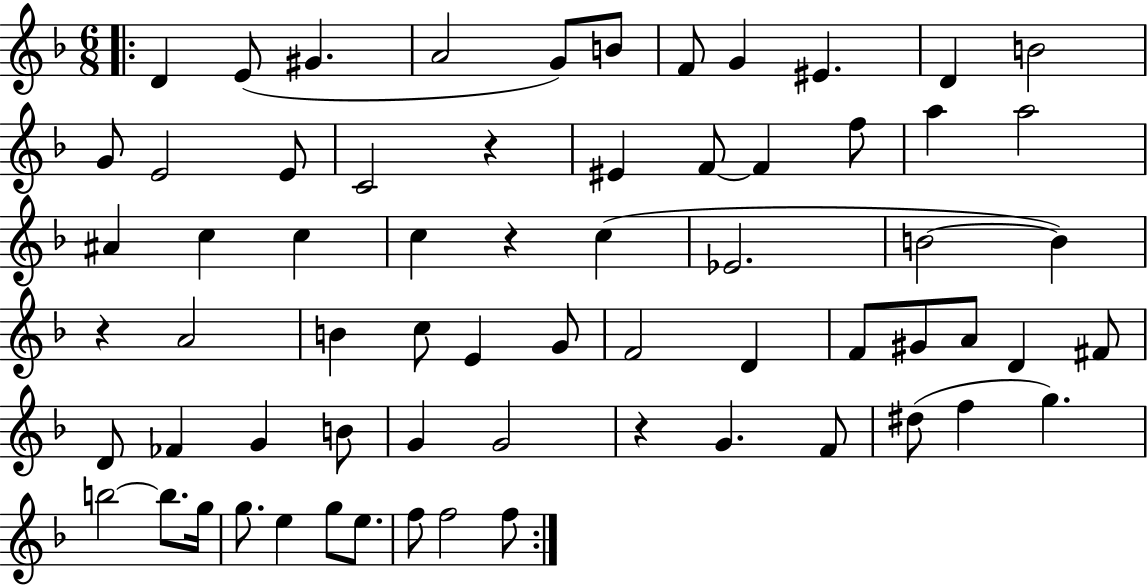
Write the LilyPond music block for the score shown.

{
  \clef treble
  \numericTimeSignature
  \time 6/8
  \key f \major
  \repeat volta 2 { \bar ".|:" d'4 e'8( gis'4. | a'2 g'8) b'8 | f'8 g'4 eis'4. | d'4 b'2 | \break g'8 e'2 e'8 | c'2 r4 | eis'4 f'8~ f'4 f''8 | a''4 a''2 | \break ais'4 c''4 c''4 | c''4 r4 c''4( | ees'2. | b'2~ b'4) | \break r4 a'2 | b'4 c''8 e'4 g'8 | f'2 d'4 | f'8 gis'8 a'8 d'4 fis'8 | \break d'8 fes'4 g'4 b'8 | g'4 g'2 | r4 g'4. f'8 | dis''8( f''4 g''4.) | \break b''2~ b''8. g''16 | g''8. e''4 g''8 e''8. | f''8 f''2 f''8 | }
}